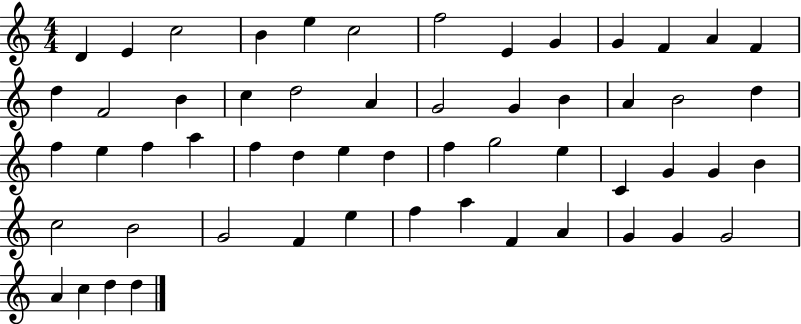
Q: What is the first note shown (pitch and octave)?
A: D4